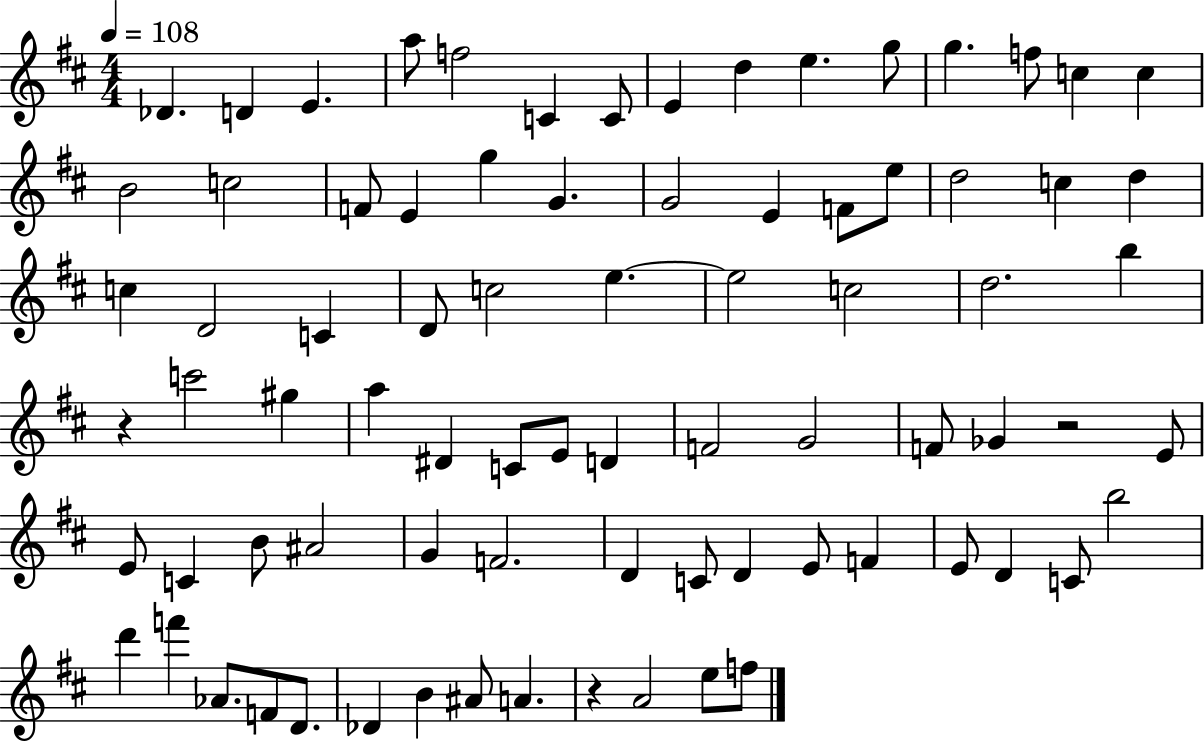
Db4/q. D4/q E4/q. A5/e F5/h C4/q C4/e E4/q D5/q E5/q. G5/e G5/q. F5/e C5/q C5/q B4/h C5/h F4/e E4/q G5/q G4/q. G4/h E4/q F4/e E5/e D5/h C5/q D5/q C5/q D4/h C4/q D4/e C5/h E5/q. E5/h C5/h D5/h. B5/q R/q C6/h G#5/q A5/q D#4/q C4/e E4/e D4/q F4/h G4/h F4/e Gb4/q R/h E4/e E4/e C4/q B4/e A#4/h G4/q F4/h. D4/q C4/e D4/q E4/e F4/q E4/e D4/q C4/e B5/h D6/q F6/q Ab4/e. F4/e D4/e. Db4/q B4/q A#4/e A4/q. R/q A4/h E5/e F5/e